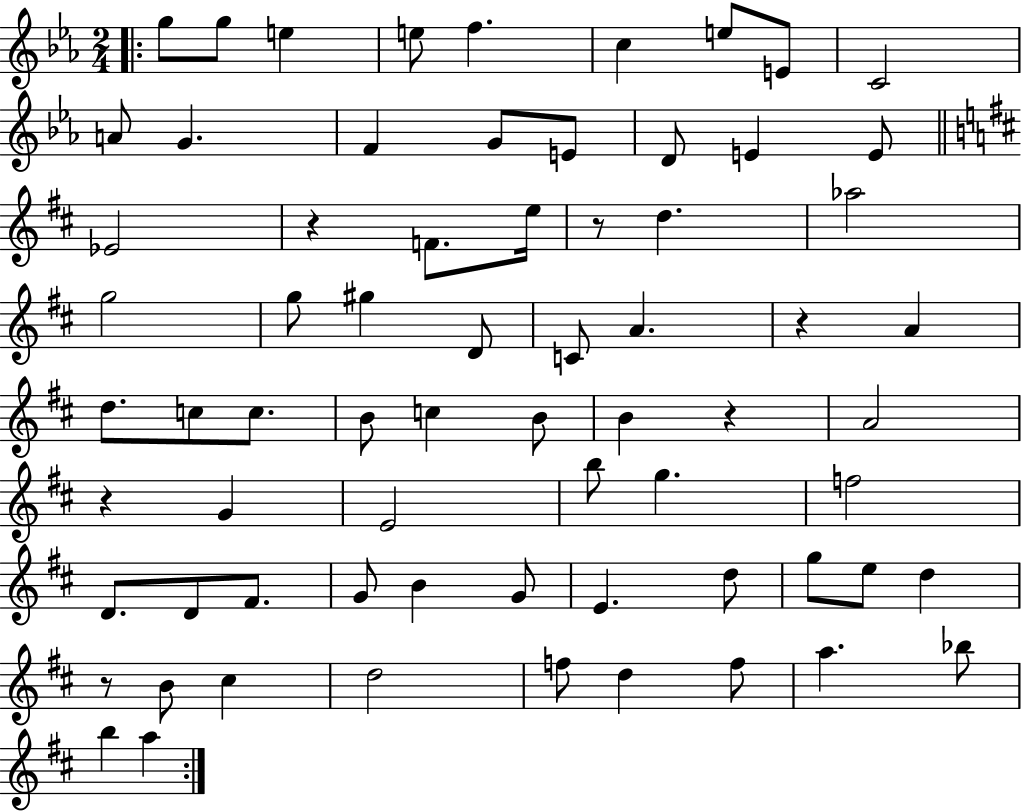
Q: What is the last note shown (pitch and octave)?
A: A5